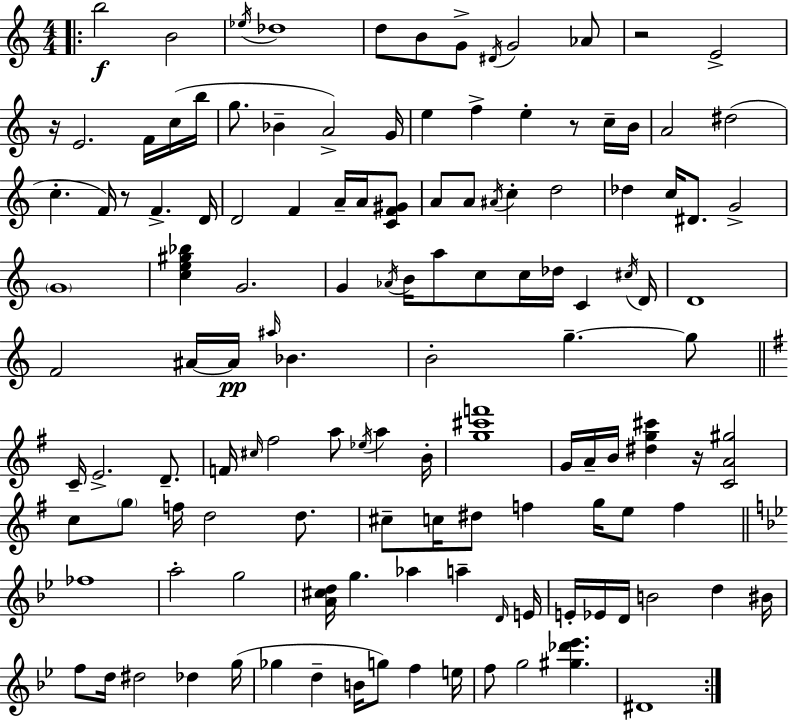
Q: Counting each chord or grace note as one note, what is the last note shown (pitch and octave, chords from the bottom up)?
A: D#4